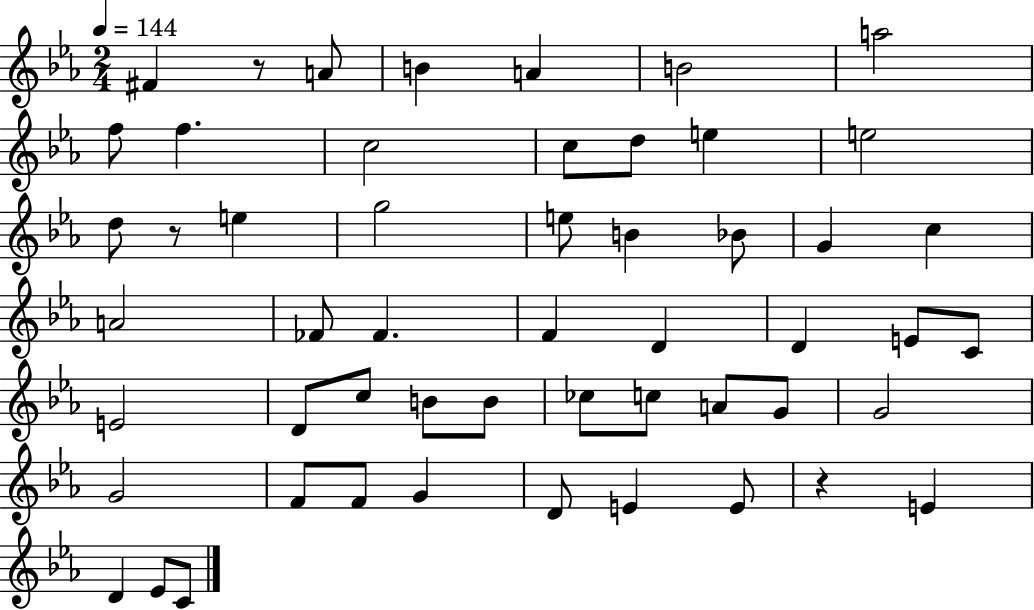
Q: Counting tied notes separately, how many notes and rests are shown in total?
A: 53